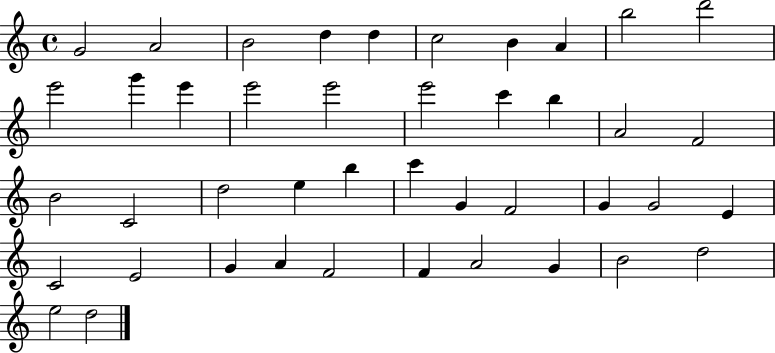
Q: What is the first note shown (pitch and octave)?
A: G4